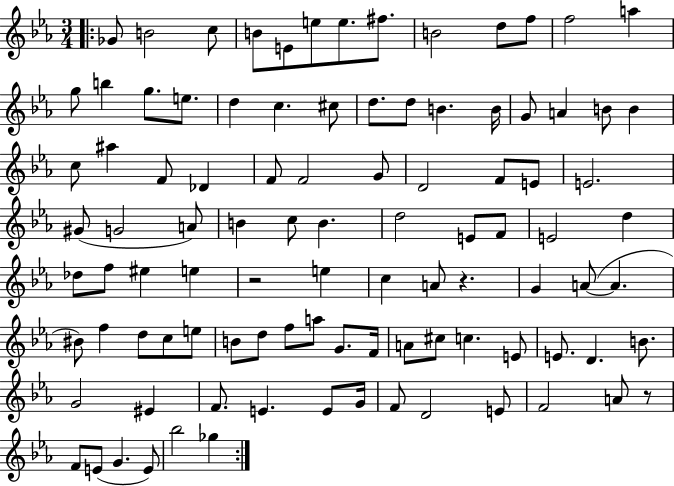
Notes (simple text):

Gb4/e B4/h C5/e B4/e E4/e E5/e E5/e. F#5/e. B4/h D5/e F5/e F5/h A5/q G5/e B5/q G5/e. E5/e. D5/q C5/q. C#5/e D5/e. D5/e B4/q. B4/s G4/e A4/q B4/e B4/q C5/e A#5/q F4/e Db4/q F4/e F4/h G4/e D4/h F4/e E4/e E4/h. G#4/e G4/h A4/e B4/q C5/e B4/q. D5/h E4/e F4/e E4/h D5/q Db5/e F5/e E#5/q E5/q R/h E5/q C5/q A4/e R/q. G4/q A4/e A4/q. B#4/e F5/q D5/e C5/e E5/e B4/e D5/e F5/e A5/e G4/e. F4/s A4/e C#5/e C5/q. E4/e E4/e. D4/q. B4/e. G4/h E#4/q F4/e. E4/q. E4/e G4/s F4/e D4/h E4/e F4/h A4/e R/e F4/e E4/e G4/q. E4/e Bb5/h Gb5/q